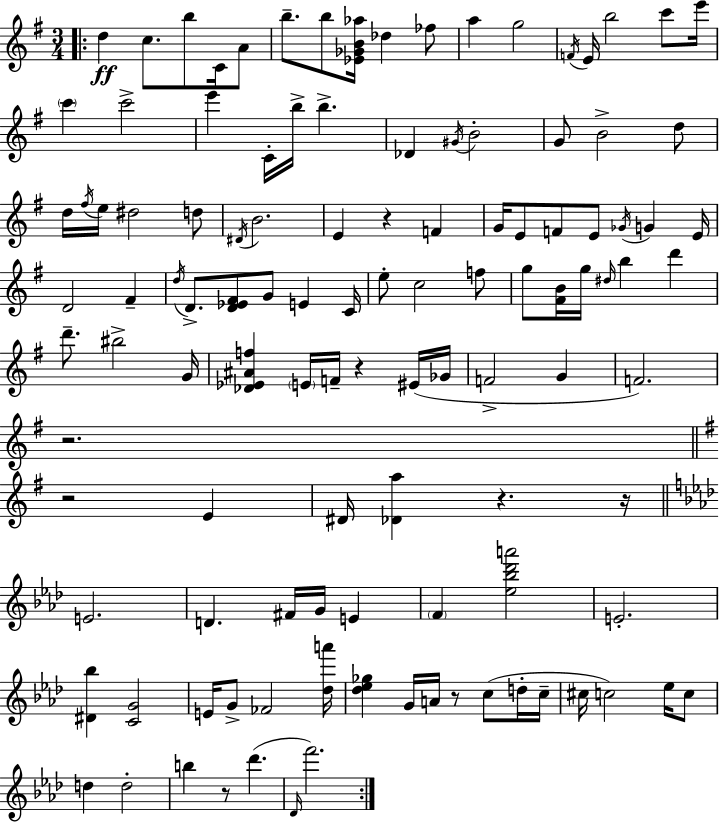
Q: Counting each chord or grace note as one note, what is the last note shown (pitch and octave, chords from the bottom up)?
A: F6